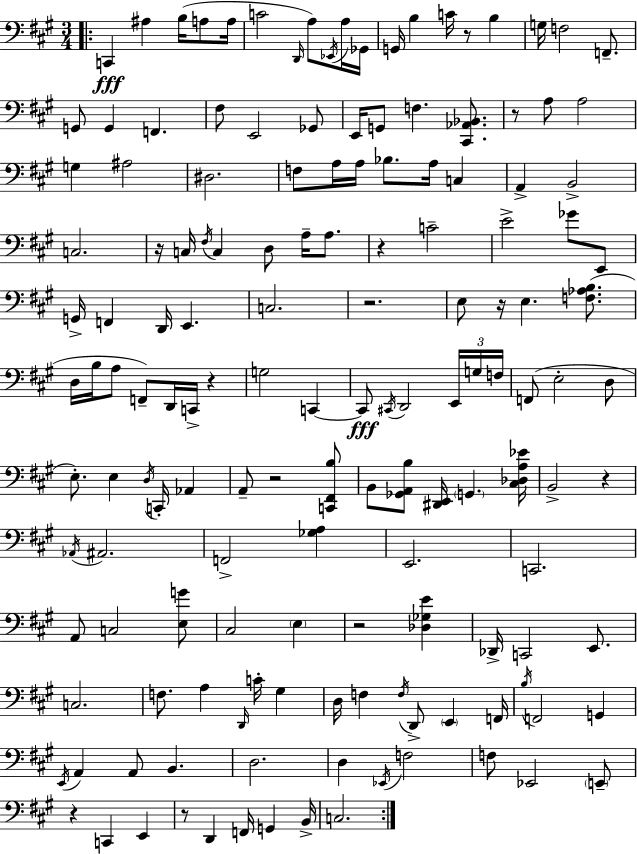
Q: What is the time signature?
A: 3/4